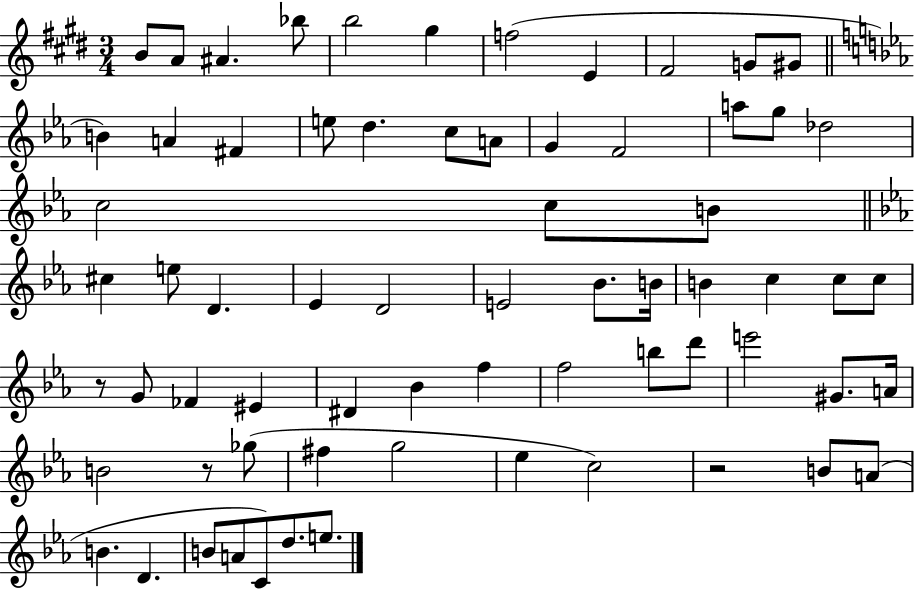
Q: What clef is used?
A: treble